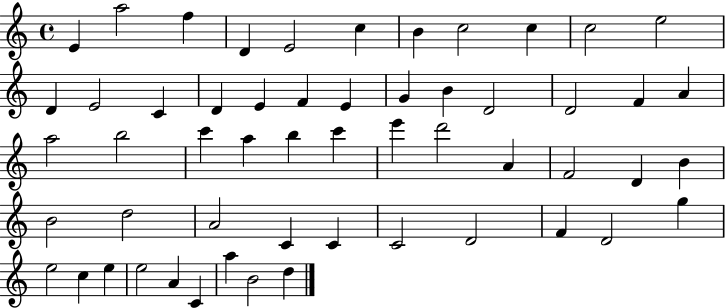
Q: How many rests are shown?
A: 0